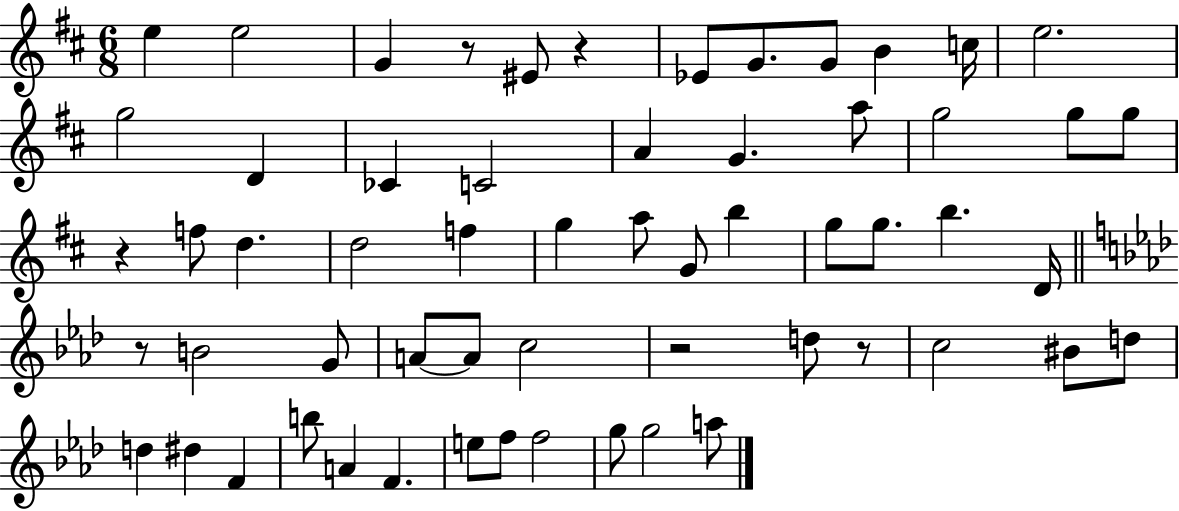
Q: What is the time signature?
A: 6/8